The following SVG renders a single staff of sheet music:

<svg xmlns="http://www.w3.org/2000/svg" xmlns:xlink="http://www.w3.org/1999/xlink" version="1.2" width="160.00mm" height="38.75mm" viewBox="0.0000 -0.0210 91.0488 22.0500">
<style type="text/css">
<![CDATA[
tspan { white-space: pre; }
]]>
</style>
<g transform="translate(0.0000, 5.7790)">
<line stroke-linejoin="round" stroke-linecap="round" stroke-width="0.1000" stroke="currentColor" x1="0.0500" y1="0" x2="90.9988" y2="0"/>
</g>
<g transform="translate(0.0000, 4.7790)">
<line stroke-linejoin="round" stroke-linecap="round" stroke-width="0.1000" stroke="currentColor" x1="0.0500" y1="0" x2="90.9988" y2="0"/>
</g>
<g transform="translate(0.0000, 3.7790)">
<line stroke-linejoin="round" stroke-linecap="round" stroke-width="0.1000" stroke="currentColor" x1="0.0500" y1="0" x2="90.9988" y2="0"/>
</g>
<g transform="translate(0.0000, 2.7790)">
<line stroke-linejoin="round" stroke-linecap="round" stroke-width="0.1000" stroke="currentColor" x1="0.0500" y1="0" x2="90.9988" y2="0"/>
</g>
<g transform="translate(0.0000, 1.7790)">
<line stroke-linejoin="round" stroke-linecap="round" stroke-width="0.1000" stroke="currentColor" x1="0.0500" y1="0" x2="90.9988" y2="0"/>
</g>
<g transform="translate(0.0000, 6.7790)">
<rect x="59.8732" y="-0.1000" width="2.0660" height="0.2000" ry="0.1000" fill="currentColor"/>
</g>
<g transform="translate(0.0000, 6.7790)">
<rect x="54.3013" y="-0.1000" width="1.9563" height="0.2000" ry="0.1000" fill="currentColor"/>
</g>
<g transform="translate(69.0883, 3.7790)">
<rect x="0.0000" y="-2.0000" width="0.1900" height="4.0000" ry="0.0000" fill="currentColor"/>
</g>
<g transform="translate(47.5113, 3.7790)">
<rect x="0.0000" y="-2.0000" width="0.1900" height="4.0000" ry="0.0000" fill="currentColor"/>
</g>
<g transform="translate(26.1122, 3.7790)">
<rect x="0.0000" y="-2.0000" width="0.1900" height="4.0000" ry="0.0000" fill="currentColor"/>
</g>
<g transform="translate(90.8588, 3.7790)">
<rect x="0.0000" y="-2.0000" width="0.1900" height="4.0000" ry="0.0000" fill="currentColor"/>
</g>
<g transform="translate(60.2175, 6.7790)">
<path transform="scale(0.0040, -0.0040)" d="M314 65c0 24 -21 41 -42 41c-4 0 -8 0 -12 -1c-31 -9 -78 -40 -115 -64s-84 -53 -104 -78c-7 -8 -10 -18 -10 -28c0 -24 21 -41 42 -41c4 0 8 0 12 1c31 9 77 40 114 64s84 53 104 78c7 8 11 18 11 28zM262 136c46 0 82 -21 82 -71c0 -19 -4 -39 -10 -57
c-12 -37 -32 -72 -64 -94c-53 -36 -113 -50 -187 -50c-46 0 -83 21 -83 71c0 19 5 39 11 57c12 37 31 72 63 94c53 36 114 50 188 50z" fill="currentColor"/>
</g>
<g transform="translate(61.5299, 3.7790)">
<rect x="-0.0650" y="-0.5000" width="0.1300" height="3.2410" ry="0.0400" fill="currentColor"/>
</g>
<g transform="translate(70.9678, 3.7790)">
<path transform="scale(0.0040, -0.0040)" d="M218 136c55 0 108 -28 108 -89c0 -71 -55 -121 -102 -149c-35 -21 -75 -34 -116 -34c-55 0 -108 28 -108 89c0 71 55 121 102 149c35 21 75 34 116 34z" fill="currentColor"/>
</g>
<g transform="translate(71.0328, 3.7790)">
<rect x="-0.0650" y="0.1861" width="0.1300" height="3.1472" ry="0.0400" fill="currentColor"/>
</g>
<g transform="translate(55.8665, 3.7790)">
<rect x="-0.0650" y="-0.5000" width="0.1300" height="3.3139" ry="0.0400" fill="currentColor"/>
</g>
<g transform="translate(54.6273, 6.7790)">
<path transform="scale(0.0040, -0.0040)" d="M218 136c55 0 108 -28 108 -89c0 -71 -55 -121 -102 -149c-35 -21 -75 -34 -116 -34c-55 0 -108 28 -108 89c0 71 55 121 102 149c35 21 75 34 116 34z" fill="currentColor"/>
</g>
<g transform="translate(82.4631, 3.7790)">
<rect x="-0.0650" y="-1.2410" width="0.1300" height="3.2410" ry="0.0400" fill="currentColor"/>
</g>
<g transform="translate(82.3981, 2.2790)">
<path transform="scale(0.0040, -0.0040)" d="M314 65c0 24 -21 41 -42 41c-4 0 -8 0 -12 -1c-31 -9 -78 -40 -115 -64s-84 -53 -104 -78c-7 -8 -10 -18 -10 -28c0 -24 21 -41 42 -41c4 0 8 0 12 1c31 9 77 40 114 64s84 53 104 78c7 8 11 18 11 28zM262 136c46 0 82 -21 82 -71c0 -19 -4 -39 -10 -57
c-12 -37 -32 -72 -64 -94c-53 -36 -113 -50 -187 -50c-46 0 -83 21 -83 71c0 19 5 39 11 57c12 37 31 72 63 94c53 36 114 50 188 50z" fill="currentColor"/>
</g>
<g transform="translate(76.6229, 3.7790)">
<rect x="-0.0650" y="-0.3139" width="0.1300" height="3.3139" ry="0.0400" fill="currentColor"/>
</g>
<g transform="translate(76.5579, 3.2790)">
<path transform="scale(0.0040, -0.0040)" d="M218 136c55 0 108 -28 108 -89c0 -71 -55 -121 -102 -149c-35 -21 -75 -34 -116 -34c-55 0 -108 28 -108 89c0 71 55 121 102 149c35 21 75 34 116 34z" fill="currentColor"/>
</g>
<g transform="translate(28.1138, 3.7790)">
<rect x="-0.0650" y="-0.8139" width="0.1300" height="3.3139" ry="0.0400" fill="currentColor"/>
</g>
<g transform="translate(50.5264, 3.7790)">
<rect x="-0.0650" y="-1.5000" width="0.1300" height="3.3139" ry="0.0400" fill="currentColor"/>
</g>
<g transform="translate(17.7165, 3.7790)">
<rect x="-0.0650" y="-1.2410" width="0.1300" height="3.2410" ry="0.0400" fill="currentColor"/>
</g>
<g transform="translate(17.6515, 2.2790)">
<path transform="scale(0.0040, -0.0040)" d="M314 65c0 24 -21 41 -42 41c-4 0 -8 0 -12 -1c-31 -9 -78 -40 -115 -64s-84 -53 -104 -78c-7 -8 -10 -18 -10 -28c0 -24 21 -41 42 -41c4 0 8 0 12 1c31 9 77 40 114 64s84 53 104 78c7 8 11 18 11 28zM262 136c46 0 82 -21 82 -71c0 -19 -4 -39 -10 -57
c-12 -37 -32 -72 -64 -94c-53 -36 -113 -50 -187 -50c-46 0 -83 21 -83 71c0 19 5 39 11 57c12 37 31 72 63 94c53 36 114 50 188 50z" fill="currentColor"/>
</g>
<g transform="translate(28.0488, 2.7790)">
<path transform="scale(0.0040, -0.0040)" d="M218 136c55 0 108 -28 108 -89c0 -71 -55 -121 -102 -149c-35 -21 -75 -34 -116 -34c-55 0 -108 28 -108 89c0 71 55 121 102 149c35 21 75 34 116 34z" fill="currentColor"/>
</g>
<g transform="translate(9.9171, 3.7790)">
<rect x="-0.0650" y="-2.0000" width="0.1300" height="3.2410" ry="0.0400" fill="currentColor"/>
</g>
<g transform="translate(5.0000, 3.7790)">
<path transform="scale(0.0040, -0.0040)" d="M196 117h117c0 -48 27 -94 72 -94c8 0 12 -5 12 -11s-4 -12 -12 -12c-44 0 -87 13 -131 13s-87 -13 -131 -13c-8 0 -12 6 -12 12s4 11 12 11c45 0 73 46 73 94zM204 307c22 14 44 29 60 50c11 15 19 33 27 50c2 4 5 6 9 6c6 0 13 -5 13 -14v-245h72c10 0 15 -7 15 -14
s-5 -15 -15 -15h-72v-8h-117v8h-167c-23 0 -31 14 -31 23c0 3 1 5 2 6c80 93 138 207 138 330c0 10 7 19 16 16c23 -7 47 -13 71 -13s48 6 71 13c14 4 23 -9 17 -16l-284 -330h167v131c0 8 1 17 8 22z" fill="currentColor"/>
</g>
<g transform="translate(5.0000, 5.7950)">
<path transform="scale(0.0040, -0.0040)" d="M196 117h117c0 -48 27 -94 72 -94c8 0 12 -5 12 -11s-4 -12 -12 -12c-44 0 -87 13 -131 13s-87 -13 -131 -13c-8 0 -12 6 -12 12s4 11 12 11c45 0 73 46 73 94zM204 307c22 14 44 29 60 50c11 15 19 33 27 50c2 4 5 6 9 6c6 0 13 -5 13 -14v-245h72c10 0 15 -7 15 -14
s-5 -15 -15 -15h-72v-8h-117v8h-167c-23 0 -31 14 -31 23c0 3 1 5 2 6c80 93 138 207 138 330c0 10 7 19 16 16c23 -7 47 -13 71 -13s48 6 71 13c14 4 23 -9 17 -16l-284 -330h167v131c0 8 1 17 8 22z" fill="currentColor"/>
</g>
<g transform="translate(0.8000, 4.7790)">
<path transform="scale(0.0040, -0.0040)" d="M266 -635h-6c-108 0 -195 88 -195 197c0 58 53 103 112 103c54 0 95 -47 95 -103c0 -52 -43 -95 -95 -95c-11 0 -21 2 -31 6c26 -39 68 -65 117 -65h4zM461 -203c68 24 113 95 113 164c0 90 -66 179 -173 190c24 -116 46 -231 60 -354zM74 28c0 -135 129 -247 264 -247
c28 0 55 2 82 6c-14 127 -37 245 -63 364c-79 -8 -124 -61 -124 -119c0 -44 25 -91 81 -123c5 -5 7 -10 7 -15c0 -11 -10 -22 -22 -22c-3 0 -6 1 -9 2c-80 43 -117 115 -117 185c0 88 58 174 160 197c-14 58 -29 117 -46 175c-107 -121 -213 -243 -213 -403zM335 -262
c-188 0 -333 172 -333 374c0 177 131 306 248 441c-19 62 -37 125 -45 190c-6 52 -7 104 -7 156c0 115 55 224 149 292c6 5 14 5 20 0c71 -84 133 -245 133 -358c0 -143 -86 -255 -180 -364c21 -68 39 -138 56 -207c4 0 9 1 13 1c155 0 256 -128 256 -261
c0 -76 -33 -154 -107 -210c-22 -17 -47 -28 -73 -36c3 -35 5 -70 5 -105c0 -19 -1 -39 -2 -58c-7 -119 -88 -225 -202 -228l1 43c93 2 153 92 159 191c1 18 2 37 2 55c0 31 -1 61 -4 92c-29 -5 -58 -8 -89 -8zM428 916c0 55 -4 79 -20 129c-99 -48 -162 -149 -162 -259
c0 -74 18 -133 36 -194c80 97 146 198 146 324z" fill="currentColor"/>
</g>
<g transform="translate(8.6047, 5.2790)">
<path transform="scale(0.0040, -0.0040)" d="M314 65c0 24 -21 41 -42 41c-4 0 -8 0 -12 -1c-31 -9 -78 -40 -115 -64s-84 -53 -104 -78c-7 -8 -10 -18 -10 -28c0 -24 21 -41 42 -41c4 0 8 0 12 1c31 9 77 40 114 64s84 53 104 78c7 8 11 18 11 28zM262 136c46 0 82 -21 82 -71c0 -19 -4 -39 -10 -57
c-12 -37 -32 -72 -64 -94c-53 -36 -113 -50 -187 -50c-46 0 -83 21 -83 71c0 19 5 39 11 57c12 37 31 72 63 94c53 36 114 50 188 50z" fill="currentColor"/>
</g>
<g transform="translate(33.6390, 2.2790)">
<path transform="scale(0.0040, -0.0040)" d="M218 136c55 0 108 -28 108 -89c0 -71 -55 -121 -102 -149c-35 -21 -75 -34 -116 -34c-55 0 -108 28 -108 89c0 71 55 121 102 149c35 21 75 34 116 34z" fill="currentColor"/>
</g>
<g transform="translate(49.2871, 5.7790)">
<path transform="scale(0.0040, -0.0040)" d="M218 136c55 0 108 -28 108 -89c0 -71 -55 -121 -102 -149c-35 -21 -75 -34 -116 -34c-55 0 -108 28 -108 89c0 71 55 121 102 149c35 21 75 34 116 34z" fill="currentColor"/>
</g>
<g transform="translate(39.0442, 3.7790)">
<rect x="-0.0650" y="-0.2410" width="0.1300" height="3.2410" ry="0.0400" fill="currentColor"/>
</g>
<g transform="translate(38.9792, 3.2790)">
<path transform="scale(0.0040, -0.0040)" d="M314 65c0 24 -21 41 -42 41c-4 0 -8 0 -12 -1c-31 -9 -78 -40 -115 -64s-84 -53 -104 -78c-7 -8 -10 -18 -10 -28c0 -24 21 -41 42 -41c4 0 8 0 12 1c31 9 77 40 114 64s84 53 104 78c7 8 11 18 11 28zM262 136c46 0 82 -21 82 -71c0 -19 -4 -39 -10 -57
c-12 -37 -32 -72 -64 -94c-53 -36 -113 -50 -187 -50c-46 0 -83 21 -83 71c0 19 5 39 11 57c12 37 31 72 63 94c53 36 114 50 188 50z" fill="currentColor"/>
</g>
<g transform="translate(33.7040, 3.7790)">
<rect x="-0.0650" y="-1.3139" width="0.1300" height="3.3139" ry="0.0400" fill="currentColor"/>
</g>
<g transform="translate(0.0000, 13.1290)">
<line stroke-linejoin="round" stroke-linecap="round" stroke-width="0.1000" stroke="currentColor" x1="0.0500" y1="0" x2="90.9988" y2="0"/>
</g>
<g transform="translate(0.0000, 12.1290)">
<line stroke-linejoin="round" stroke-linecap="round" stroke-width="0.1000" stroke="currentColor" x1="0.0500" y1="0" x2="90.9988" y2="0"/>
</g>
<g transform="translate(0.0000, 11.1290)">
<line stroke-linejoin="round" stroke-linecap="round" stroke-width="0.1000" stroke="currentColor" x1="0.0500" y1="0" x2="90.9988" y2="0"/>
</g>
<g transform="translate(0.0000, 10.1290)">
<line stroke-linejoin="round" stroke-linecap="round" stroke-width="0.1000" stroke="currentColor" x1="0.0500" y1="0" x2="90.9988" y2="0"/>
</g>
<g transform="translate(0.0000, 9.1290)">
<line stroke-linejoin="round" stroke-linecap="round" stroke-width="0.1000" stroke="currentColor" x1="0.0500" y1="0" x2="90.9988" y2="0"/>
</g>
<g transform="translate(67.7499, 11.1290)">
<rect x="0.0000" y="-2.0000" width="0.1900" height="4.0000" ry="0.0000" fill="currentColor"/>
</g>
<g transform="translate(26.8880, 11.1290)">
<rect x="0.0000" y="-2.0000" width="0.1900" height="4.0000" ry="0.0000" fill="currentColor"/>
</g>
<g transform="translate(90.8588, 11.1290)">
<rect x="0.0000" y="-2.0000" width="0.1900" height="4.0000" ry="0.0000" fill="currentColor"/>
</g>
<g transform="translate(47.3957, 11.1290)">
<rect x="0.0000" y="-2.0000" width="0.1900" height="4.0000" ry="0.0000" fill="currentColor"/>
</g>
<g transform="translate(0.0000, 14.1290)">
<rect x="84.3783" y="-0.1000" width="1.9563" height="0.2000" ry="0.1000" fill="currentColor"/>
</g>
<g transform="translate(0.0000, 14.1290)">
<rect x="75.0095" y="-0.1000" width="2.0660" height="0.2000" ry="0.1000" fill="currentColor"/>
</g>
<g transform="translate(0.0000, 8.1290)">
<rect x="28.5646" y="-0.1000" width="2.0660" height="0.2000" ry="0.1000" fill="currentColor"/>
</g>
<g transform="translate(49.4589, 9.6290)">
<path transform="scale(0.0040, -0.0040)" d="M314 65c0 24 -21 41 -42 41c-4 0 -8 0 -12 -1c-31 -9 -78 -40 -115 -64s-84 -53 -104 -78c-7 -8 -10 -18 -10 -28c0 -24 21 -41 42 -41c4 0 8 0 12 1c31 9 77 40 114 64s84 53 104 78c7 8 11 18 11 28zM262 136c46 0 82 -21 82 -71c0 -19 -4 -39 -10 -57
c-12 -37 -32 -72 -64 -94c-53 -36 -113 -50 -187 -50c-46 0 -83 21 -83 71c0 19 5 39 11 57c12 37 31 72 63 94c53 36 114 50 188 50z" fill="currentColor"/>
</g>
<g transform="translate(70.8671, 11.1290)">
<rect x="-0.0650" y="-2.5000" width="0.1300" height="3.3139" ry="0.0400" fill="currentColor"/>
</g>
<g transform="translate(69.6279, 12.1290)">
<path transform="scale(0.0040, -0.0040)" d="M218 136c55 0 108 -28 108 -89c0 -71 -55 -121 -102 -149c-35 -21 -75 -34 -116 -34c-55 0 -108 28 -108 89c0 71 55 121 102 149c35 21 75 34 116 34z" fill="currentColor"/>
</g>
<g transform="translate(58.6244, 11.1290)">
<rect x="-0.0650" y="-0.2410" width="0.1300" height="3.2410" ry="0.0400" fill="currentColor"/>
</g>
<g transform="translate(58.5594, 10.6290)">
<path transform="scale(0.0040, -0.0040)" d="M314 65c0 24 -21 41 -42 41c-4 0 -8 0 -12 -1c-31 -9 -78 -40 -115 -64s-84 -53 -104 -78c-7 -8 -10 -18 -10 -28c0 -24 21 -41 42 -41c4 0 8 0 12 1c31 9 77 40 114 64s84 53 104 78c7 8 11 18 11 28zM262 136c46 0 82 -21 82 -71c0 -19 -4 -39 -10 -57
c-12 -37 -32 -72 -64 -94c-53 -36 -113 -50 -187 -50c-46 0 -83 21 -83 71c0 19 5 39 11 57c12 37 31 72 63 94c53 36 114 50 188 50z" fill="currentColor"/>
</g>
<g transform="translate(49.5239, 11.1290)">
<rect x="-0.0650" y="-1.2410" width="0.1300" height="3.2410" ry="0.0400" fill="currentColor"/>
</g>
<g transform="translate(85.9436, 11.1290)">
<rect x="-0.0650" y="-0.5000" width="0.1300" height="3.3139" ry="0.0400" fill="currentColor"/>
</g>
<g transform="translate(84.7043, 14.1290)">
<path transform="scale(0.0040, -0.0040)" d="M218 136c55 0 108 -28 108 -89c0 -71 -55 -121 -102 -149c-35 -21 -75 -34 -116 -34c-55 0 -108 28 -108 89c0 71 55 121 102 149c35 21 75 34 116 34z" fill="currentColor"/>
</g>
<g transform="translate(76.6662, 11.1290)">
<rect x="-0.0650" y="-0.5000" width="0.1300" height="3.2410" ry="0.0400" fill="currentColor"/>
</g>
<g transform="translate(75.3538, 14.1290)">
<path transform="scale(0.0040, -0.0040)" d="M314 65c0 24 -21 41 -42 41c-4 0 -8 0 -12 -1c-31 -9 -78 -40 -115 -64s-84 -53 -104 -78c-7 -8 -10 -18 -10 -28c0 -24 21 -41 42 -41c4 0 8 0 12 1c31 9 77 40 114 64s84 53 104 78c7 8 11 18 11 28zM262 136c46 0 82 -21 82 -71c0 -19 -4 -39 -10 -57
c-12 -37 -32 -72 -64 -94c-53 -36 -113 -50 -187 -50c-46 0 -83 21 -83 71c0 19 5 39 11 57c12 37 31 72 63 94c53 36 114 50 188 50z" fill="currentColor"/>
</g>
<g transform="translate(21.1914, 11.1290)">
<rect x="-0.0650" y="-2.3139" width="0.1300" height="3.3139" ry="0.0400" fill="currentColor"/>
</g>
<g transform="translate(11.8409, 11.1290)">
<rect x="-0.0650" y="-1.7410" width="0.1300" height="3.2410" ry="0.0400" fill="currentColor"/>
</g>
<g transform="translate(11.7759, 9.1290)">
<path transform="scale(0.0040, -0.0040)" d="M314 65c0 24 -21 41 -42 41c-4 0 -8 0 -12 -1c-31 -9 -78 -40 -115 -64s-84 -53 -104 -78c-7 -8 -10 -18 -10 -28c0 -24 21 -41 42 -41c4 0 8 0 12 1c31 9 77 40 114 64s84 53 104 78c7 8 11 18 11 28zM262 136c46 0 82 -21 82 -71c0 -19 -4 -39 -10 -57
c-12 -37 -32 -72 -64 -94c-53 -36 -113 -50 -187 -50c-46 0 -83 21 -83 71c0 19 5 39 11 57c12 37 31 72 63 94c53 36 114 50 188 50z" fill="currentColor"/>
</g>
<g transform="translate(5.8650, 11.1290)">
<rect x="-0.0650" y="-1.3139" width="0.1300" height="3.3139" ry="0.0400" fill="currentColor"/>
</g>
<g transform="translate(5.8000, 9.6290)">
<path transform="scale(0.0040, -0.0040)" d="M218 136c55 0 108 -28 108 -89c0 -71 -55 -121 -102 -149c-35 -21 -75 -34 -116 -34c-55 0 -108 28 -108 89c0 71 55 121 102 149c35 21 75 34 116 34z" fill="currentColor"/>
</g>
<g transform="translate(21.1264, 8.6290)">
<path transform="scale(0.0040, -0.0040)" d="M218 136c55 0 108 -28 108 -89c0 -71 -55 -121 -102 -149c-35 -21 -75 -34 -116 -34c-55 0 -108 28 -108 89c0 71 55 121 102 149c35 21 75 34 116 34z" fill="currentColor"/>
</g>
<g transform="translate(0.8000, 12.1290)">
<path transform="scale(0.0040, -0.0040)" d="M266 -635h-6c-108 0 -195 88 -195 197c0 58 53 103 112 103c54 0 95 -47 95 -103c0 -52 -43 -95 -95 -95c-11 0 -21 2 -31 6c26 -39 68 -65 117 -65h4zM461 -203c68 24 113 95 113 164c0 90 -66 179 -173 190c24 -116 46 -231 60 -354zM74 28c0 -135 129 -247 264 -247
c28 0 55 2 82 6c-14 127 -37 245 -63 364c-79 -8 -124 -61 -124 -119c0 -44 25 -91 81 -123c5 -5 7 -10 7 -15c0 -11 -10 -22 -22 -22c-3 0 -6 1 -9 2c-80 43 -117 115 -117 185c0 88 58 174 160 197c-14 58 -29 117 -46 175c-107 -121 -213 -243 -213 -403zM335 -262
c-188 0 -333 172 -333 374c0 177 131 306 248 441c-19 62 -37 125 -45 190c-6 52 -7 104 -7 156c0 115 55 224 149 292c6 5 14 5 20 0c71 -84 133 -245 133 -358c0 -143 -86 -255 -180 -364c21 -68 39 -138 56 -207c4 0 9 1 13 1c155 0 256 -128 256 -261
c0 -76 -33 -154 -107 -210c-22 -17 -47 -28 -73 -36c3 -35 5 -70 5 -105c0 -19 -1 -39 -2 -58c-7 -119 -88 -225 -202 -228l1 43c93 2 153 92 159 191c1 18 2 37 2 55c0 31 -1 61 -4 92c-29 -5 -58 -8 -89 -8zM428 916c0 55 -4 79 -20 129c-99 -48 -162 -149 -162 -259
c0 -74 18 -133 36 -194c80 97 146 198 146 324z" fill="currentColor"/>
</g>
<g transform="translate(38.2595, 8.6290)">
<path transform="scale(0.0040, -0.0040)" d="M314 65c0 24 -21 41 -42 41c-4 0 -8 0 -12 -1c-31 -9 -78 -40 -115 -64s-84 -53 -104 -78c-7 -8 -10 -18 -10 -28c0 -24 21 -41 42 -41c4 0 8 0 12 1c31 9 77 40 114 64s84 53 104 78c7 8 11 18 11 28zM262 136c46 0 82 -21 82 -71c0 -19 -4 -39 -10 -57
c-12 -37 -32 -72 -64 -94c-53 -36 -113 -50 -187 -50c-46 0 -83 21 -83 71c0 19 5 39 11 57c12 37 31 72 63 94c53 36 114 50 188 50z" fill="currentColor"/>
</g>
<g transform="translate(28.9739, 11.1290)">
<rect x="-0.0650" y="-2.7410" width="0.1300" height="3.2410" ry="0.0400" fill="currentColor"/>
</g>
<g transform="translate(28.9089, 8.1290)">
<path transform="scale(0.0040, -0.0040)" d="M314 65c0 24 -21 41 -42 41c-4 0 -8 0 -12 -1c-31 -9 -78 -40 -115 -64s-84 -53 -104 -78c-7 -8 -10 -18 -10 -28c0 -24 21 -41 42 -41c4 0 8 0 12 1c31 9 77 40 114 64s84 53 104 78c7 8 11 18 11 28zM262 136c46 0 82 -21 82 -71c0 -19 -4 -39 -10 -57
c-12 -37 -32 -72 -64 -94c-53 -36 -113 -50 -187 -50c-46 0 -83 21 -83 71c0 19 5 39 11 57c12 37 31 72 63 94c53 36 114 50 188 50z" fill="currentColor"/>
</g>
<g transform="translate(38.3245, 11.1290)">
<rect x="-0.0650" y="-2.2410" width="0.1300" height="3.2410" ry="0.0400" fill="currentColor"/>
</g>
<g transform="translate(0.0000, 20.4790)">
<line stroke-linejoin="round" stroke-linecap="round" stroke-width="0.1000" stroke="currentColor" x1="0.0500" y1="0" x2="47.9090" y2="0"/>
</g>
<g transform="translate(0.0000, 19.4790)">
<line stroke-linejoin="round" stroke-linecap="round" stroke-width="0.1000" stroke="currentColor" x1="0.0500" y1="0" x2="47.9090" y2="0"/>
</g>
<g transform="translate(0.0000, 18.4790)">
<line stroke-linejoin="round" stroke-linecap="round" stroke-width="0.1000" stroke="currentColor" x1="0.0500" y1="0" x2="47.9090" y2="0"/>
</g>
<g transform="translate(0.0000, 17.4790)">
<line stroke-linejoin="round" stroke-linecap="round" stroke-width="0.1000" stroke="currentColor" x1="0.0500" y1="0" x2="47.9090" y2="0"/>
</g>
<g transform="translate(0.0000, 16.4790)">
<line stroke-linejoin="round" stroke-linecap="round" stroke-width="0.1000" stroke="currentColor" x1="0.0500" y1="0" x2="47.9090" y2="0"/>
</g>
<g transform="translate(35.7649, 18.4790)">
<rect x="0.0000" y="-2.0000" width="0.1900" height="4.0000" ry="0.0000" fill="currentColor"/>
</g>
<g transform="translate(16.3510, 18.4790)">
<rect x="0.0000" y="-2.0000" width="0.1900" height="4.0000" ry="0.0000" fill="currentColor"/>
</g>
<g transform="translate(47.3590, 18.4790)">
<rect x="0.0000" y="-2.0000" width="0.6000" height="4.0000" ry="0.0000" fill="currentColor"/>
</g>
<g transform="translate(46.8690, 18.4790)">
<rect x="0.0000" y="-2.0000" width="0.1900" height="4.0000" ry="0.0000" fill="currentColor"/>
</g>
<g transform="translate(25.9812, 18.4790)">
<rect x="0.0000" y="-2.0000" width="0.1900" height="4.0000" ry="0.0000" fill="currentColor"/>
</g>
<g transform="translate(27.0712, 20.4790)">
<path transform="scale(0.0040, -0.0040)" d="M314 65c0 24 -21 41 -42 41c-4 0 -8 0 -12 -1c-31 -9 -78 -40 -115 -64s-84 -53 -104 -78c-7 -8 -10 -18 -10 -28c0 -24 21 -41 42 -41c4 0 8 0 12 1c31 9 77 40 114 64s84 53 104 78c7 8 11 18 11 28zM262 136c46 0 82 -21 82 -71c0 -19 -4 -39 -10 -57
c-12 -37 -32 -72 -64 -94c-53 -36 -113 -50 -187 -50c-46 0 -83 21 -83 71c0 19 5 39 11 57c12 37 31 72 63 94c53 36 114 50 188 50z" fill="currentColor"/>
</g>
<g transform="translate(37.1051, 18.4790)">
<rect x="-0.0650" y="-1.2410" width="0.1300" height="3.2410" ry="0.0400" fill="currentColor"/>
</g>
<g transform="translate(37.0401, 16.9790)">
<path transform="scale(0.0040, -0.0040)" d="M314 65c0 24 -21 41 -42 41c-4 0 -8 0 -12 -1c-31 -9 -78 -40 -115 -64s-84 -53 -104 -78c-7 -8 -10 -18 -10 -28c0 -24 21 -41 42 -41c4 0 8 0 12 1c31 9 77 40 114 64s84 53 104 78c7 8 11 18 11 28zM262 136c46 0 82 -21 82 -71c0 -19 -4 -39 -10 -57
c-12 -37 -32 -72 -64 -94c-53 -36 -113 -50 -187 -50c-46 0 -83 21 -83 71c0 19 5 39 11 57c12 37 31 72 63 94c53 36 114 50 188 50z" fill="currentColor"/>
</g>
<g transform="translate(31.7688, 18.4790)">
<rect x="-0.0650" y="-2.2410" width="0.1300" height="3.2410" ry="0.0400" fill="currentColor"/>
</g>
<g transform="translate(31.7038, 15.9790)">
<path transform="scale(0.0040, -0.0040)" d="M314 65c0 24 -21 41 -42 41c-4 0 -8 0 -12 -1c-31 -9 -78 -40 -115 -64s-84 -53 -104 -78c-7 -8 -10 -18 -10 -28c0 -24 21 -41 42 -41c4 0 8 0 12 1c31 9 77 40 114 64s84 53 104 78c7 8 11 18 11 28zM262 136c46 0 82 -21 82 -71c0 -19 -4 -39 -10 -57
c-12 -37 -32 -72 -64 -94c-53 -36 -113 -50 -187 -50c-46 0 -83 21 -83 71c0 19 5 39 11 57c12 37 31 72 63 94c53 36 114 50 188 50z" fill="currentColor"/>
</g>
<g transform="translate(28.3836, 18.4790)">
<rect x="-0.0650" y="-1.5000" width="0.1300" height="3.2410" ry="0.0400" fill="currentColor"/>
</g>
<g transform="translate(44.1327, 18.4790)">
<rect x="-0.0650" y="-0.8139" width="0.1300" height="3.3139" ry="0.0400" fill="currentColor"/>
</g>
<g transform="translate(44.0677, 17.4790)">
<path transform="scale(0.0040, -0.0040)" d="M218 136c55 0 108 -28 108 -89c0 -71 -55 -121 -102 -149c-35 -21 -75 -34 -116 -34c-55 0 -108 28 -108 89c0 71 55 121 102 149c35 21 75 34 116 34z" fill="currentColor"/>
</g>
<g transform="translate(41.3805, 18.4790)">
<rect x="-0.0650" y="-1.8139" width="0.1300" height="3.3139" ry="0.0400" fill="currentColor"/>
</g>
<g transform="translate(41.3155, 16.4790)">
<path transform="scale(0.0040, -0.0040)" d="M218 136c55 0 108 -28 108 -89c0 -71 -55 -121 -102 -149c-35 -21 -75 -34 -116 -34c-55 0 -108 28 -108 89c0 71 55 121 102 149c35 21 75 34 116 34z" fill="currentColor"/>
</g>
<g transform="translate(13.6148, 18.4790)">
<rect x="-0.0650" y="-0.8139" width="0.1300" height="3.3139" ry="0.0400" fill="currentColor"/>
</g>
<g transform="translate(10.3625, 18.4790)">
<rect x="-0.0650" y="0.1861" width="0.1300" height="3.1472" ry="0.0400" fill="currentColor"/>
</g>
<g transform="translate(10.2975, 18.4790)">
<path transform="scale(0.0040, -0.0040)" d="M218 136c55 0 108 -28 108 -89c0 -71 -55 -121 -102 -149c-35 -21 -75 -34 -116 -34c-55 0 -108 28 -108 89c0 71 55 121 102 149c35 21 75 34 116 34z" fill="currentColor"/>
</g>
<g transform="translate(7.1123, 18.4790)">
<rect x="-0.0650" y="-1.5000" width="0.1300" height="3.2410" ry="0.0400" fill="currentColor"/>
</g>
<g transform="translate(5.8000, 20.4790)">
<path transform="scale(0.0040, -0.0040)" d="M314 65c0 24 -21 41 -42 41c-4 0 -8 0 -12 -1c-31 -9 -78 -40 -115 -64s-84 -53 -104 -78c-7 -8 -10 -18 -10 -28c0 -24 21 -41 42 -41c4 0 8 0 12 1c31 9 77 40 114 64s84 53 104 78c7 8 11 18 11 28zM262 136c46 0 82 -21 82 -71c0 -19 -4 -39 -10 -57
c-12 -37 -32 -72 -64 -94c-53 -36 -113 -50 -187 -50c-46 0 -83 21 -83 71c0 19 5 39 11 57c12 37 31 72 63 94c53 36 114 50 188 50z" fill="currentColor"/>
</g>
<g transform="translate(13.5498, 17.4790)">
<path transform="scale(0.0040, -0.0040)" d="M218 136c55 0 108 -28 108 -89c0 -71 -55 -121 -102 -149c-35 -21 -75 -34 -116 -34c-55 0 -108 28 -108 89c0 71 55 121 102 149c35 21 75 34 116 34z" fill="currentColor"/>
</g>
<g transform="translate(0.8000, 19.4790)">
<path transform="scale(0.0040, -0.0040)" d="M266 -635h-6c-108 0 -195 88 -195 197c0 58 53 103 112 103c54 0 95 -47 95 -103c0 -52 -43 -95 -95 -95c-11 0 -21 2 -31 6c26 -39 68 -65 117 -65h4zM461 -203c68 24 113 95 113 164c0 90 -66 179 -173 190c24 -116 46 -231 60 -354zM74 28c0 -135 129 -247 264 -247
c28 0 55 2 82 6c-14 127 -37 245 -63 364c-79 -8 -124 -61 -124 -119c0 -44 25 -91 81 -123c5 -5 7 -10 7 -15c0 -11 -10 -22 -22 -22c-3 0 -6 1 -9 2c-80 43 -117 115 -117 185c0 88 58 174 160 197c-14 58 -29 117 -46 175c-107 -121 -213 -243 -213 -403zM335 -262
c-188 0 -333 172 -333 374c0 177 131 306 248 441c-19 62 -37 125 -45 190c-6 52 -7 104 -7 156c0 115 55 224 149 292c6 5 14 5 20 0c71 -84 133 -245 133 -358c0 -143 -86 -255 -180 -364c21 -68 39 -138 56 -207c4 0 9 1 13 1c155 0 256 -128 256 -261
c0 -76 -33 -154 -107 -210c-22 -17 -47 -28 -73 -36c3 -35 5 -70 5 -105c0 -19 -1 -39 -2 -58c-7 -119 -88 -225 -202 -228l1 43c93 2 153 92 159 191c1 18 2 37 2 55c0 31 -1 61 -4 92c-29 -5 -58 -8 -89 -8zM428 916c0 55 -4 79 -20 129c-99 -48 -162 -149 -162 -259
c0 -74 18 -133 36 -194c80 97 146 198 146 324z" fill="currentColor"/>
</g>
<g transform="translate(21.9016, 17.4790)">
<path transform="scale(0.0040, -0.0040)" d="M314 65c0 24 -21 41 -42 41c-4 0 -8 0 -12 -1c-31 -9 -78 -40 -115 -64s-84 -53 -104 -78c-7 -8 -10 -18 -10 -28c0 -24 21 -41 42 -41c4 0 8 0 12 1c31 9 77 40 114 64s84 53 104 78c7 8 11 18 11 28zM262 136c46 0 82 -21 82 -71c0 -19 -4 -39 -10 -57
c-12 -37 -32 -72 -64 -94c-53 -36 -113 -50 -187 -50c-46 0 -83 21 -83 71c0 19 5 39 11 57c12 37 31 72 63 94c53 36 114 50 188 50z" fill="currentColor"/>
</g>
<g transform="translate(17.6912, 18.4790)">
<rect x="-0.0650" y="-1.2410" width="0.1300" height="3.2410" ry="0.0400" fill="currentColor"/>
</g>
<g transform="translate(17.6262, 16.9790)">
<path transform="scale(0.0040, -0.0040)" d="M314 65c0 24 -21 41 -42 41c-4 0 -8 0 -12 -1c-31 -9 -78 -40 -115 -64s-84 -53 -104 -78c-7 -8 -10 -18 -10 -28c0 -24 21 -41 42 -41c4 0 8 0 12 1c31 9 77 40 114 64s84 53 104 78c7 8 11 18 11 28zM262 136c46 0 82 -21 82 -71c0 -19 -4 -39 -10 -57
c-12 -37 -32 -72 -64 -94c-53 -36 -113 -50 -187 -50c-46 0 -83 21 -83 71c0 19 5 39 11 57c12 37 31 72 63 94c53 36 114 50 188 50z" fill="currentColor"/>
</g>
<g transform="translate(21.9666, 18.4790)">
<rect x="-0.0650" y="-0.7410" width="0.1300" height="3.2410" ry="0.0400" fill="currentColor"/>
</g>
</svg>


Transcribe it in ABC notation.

X:1
T:
M:4/4
L:1/8
K:C
F4 e4 | d2 e2 c4 | E2 C2 C4 | B2 c2 e4 |
e2 f4 g2 | a4 g4 | e4 c4 | G2 C4 C2 |
E4 B2 d2 | e4 d4 | E4 g4 | e4 f2 d2 |]